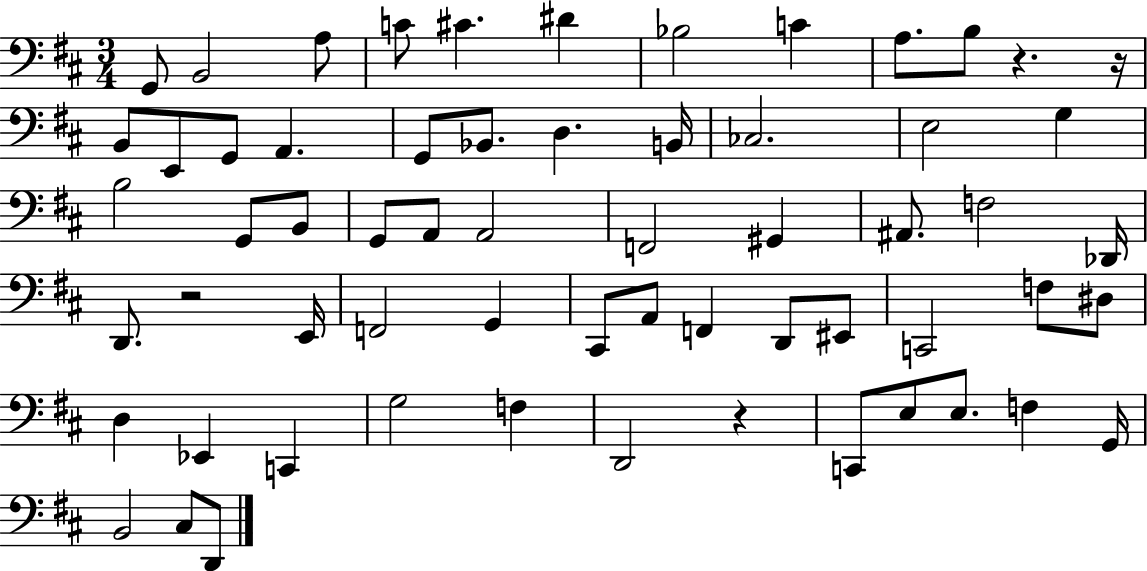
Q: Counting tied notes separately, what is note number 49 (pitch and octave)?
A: F3